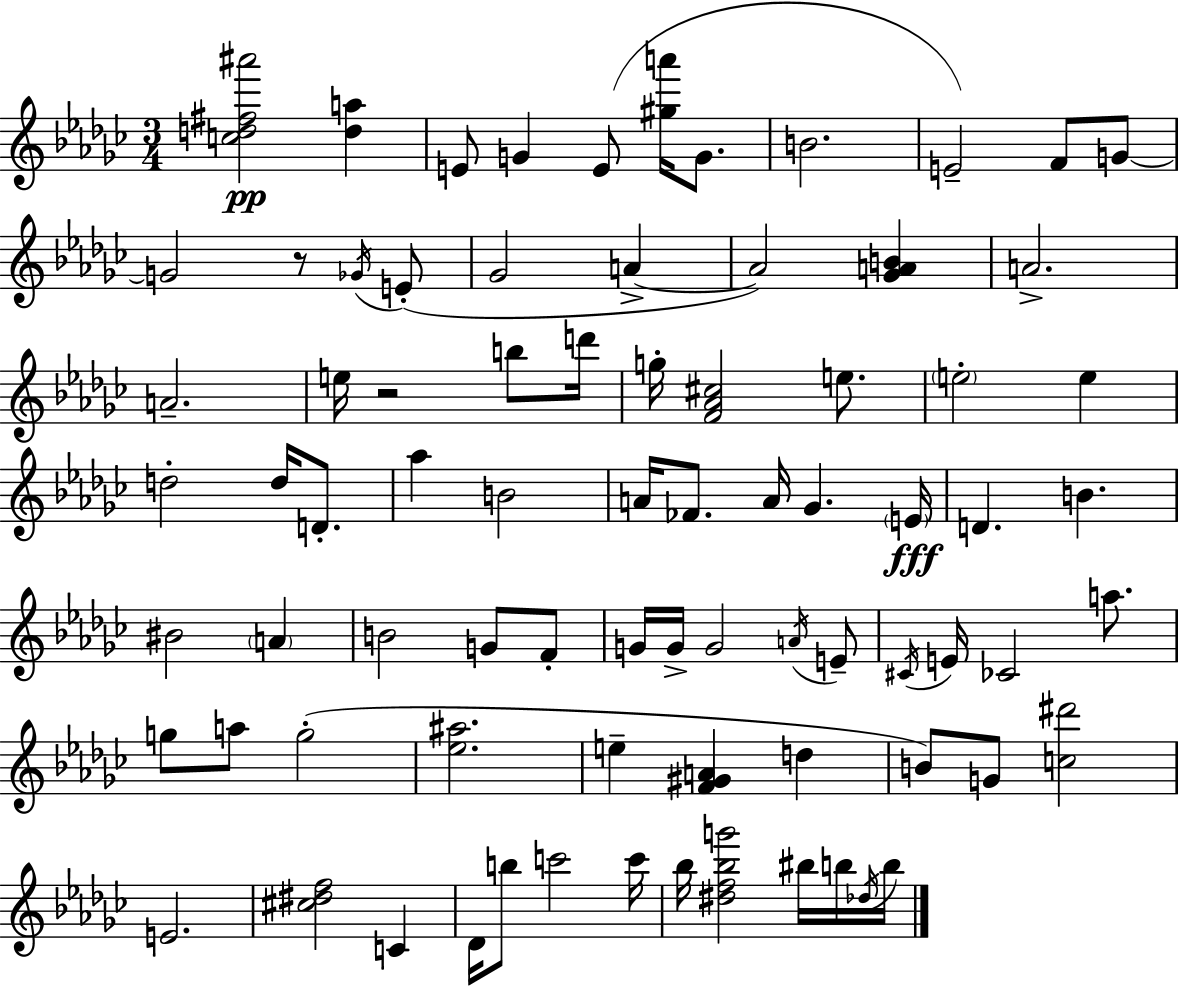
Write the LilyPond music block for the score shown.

{
  \clef treble
  \numericTimeSignature
  \time 3/4
  \key ees \minor
  <c'' d'' fis'' ais'''>2\pp <d'' a''>4 | e'8 g'4 e'8( <gis'' a'''>16 g'8. | b'2. | e'2--) f'8 g'8~ | \break g'2 r8 \acciaccatura { ges'16 }( e'8-. | ges'2 a'4->~ | a'2) <ges' a' b'>4 | a'2.-> | \break a'2.-- | e''16 r2 b''8 d'''16 | g''16-. <f' aes' cis''>2 e''8. | \parenthesize e''2-. e''4 | \break d''2-. d''16 d'8.-. | aes''4 b'2 | a'16 fes'8. a'16 ges'4. \parenthesize e'16\fff | d'4. b'4. | \break bis'2 \parenthesize a'4 | b'2 g'8 f'8-. | g'16 g'16-> g'2 \acciaccatura { a'16 } e'8-- | \acciaccatura { cis'16 } e'16 ces'2 a''8. | \break g''8 a''8 g''2-.( | <ees'' ais''>2. | e''4-- <f' gis' a'>4 d''4 | b'8) g'8 <c'' dis'''>2 | \break e'2. | <cis'' dis'' f''>2 c'4 | des'16 b''8 c'''2 c'''16 | bes''16 <dis'' f'' bes'' g'''>2 bis''16 b''16 \acciaccatura { des''16 } b''16 | \break \bar "|."
}